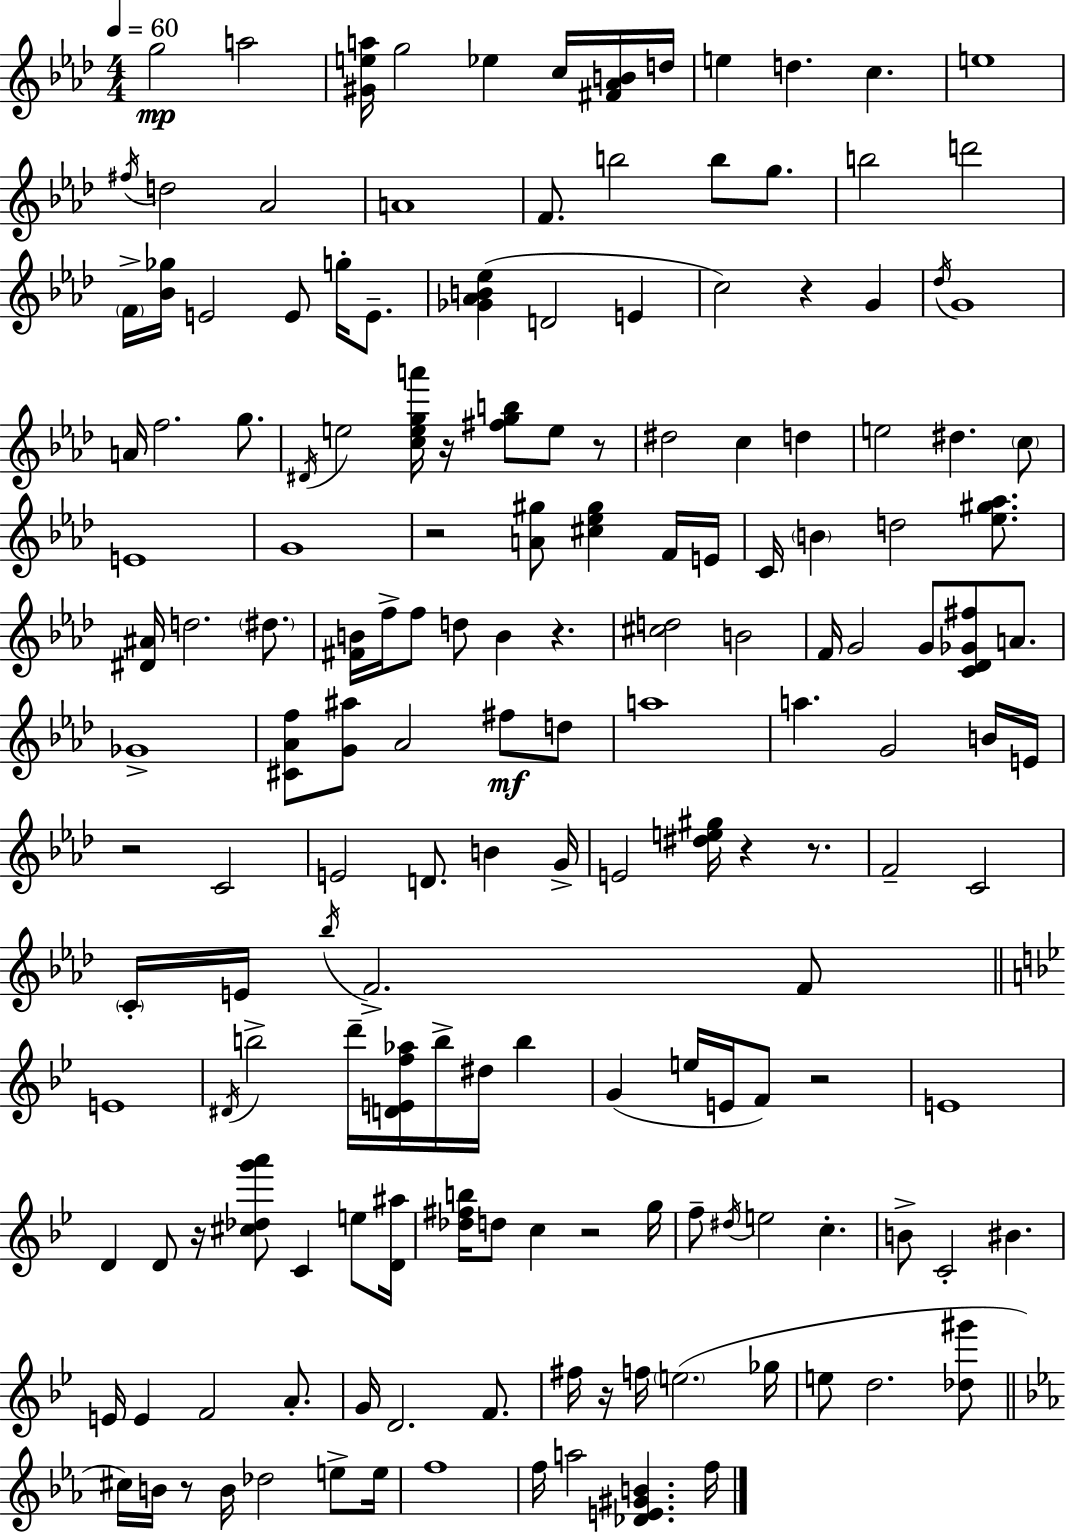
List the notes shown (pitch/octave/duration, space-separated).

G5/h A5/h [G#4,E5,A5]/s G5/h Eb5/q C5/s [F#4,Ab4,B4]/s D5/s E5/q D5/q. C5/q. E5/w {F#5/s} D5/h Ab4/h A4/w F4/e. B5/h B5/e G5/e. B5/h D6/h F4/s [Bb4,Gb5]/s E4/h E4/e G5/s E4/e. [Gb4,Ab4,B4,Eb5]/q D4/h E4/q C5/h R/q G4/q {Db5/s} G4/w A4/s F5/h. G5/e. {D#4/s} E5/h [C5,E5,G5,A6]/s R/s [F#5,G5,B5]/e E5/e R/e D#5/h C5/q D5/q E5/h D#5/q. C5/e E4/w G4/w R/h [A4,G#5]/e [C#5,Eb5,G#5]/q F4/s E4/s C4/s B4/q D5/h [Eb5,G#5,Ab5]/e. [D#4,A#4]/s D5/h. D#5/e. [F#4,B4]/s F5/s F5/e D5/e B4/q R/q. [C#5,D5]/h B4/h F4/s G4/h G4/e [C4,Db4,Gb4,F#5]/e A4/e. Gb4/w [C#4,Ab4,F5]/e [G4,A#5]/e Ab4/h F#5/e D5/e A5/w A5/q. G4/h B4/s E4/s R/h C4/h E4/h D4/e. B4/q G4/s E4/h [D#5,E5,G#5]/s R/q R/e. F4/h C4/h C4/s E4/s {Bb5/s} F4/h. F4/e E4/w {D#4/s} B5/h D6/s [D4,E4,F5,Ab5]/s B5/s D#5/s B5/q G4/q E5/s E4/s F4/e R/h E4/w D4/q D4/e R/s [C#5,Db5,G6,A6]/e C4/q E5/e [D4,A#5]/s [Db5,F#5,B5]/s D5/e C5/q R/h G5/s F5/e {D#5/s} E5/h C5/q. B4/e C4/h B#4/q. E4/s E4/q F4/h A4/e. G4/s D4/h. F4/e. F#5/s R/s F5/s E5/h. Gb5/s E5/e D5/h. [Db5,G#6]/e C#5/s B4/s R/e B4/s Db5/h E5/e E5/s F5/w F5/s A5/h [Db4,E4,G#4,B4]/q. F5/s